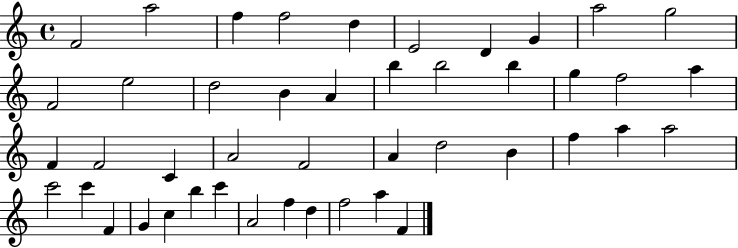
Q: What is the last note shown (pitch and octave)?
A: F4